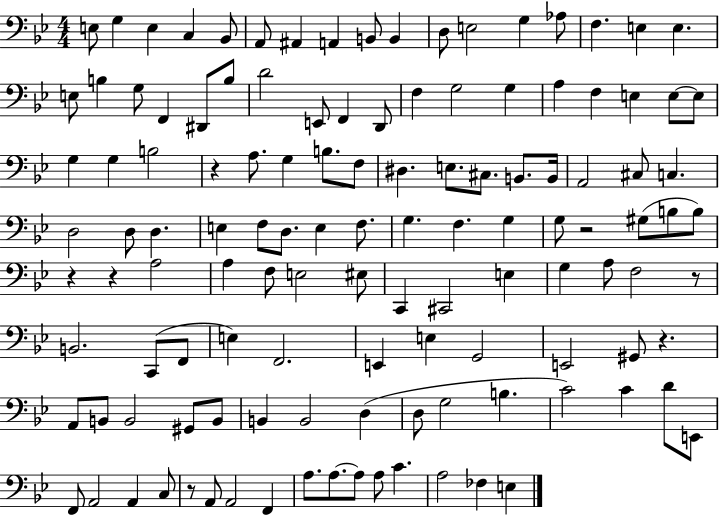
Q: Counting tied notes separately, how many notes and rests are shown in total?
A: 123